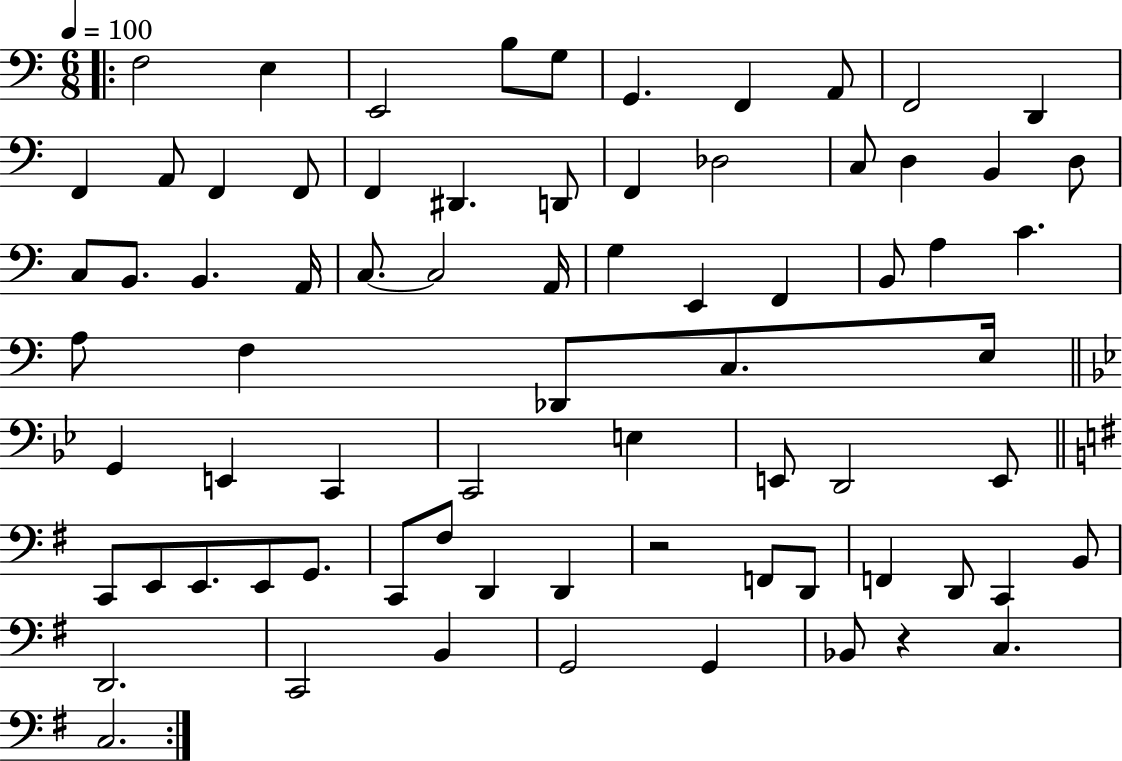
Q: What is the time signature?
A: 6/8